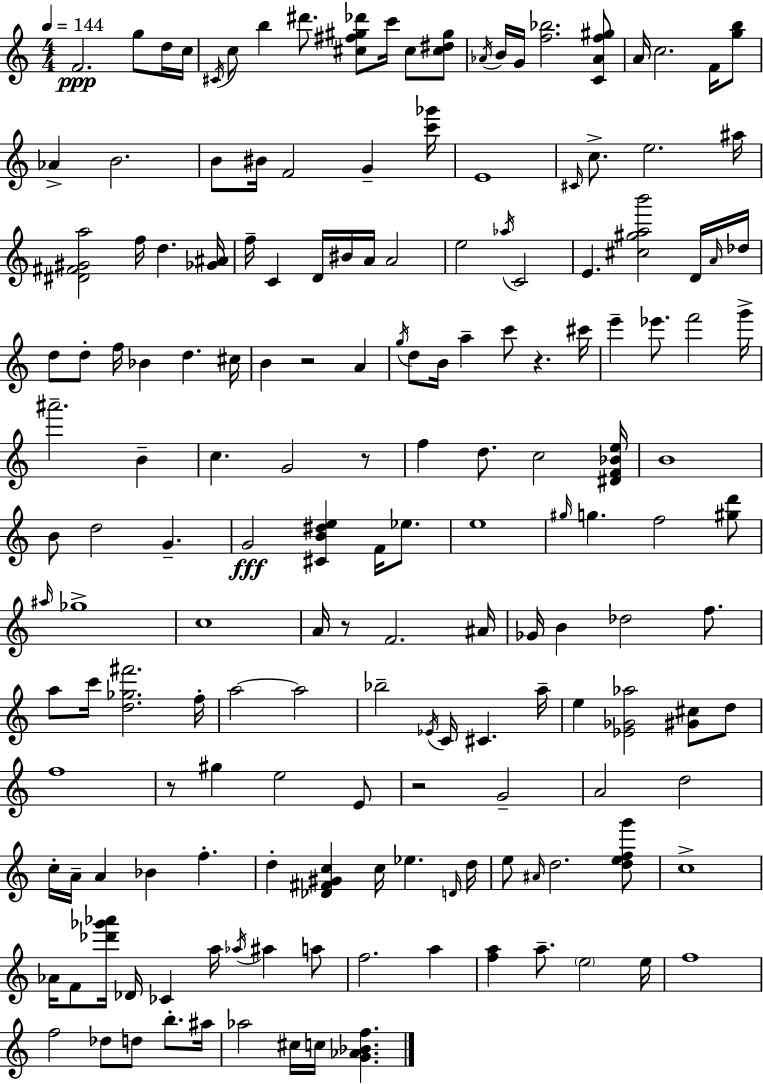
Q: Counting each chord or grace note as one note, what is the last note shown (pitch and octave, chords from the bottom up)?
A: [G4,Ab4,Bb4,F5]